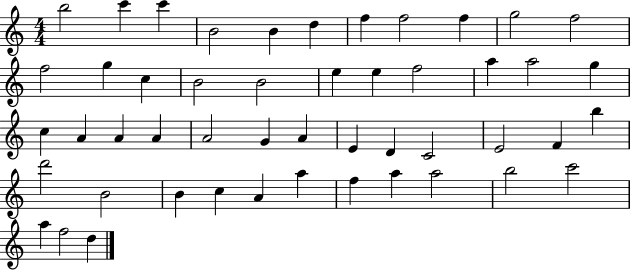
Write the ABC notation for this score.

X:1
T:
M:4/4
L:1/8
K:C
b4 c'2 c'2 | B4 B2 d2 | f2 f4 f2 | g4 f4 |
f4 g2 c2 | B4 B4 | e2 e2 f4 | a2 a4 g2 |
c2 A2 A2 A2 | A4 G2 A2 | E2 D2 C4 | E4 F2 b2 |
d'4 B4 | B2 c2 A2 a2 | f2 a2 a4 | b4 c'4 |
a2 f4 d2 |]